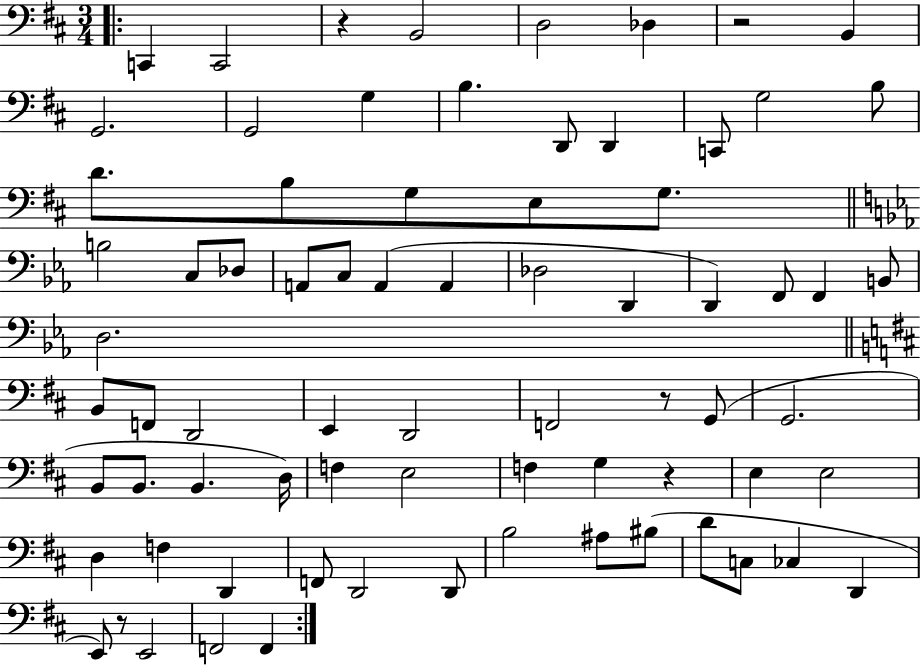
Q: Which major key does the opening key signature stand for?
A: D major